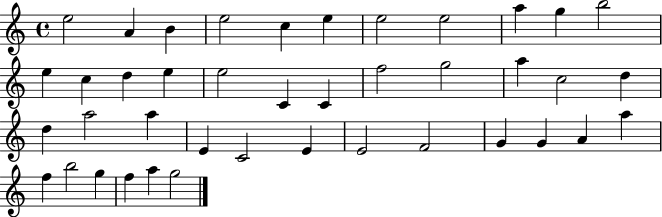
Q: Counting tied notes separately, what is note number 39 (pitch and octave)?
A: F5